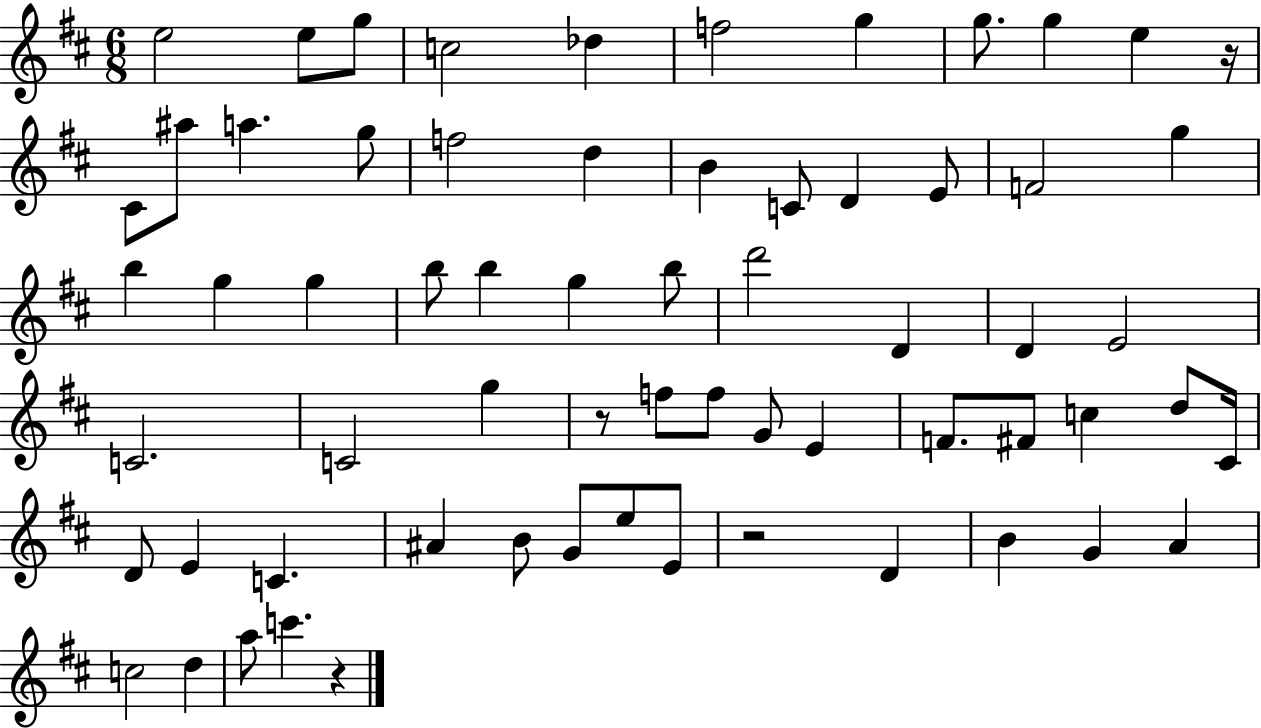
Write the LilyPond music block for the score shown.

{
  \clef treble
  \numericTimeSignature
  \time 6/8
  \key d \major
  e''2 e''8 g''8 | c''2 des''4 | f''2 g''4 | g''8. g''4 e''4 r16 | \break cis'8 ais''8 a''4. g''8 | f''2 d''4 | b'4 c'8 d'4 e'8 | f'2 g''4 | \break b''4 g''4 g''4 | b''8 b''4 g''4 b''8 | d'''2 d'4 | d'4 e'2 | \break c'2. | c'2 g''4 | r8 f''8 f''8 g'8 e'4 | f'8. fis'8 c''4 d''8 cis'16 | \break d'8 e'4 c'4. | ais'4 b'8 g'8 e''8 e'8 | r2 d'4 | b'4 g'4 a'4 | \break c''2 d''4 | a''8 c'''4. r4 | \bar "|."
}